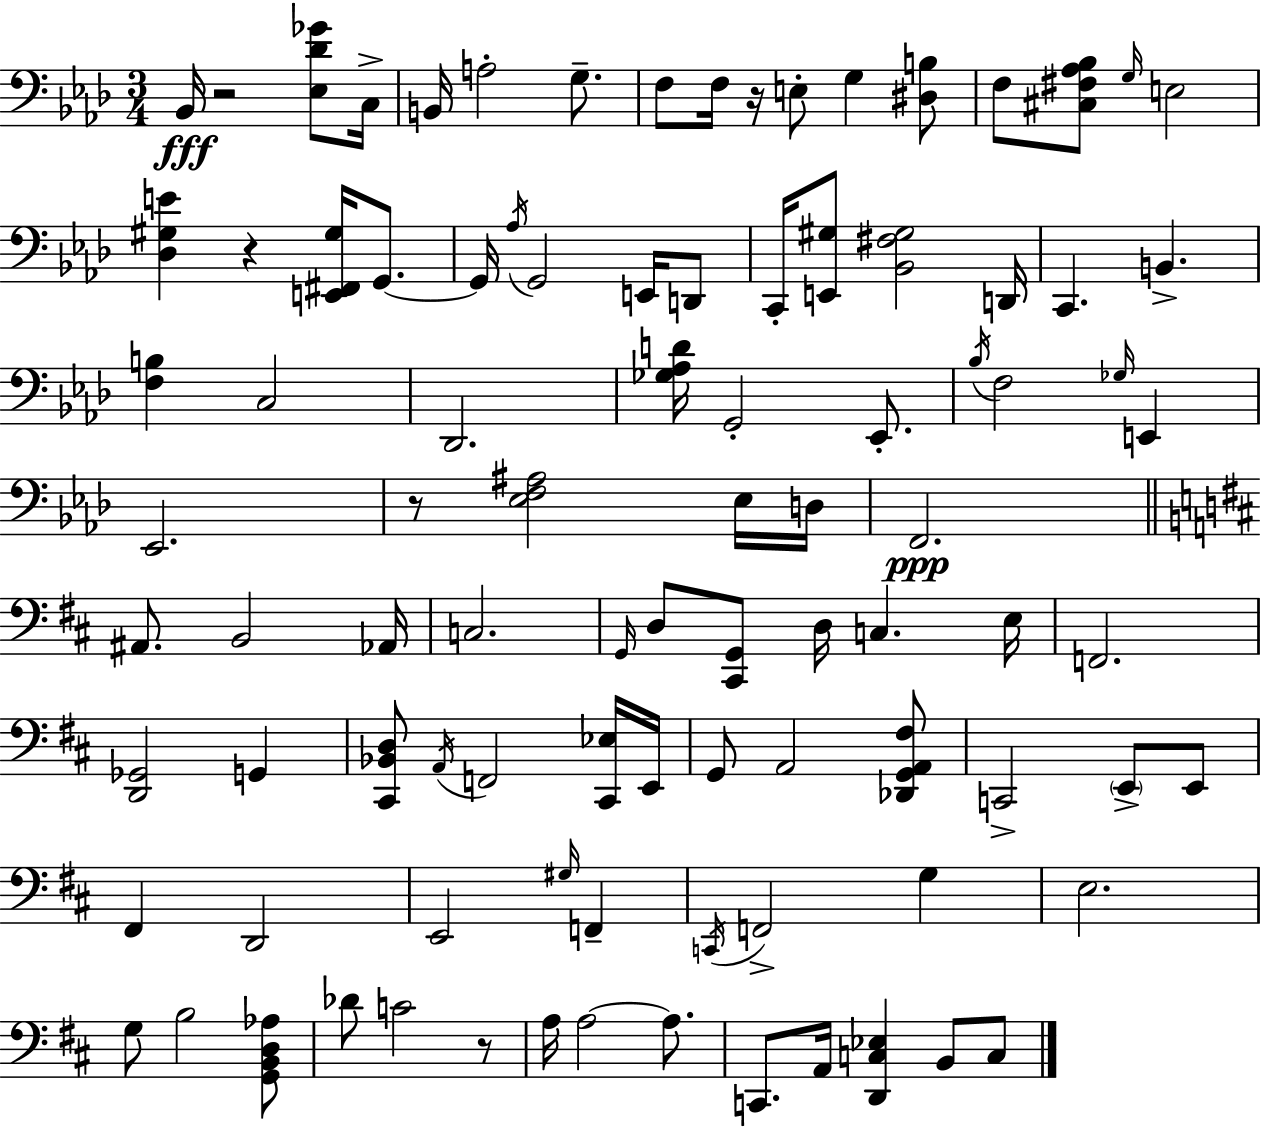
X:1
T:
M:3/4
L:1/8
K:Ab clef=bass
!fff!B,,/2 z4 [E,D_G] !accent!C,/2 | =B,,/2 .=A,4 !tenuto!G,3/2 | F, F,/2 z/2 .=E, G,2 [^D,=B,] | F, [^C,^F,A,B,] {G,/2} =E,4 |
[D,^G,=E]2 z2 [=E,,^F,,^G,]/2 =G,,3/2- | G,,/2 {/A,/2} G,,4 =E,,/2 =D,, | .C,,/2 [=E,,^G,] [B,,^F,^G,]4 =D,,/2 | C,,3 !accent!=B,,3 |
[F,=B,]2 C,4 | D,,6 | [_G,A,=D]/2 .=G,,4 .E,,3/2 | {/B,/2} F,4 {_G,/2} =E,,2 |
E,,6 | z [E,F,^A,]4 E,/2 =D,/2 | !ppp!F,,6 ||
K:D clef=bass
^A,,3/2 B,,4 _A,,/2 | =C,6 | {G,,/2} D, [C,,G,,] D,/2 =C,3 E,/2 | =F,,6 |
[D,,_G,,]4 =G,,2 | [C,,_B,,D,] {/A,,/2} =F,,4 [C,,_E,]/2 =E,,/2 | G,, A,,4 [_D,,G,,A,,F,] | !accent!=C,,4 !accent!E,, E,, |
F,,2 D,,4 | E,,4 {^G,/2} !tenuto!=F,,2 | {/=C,,/2} !accent!=F,,4 G,2 | E,6 |
G, B,4 [G,,B,,D,_A,] | _D =C4 z | A,/2 A,4- A,3/2 | =C,,3/2 A,,/2 [D,,=C,_E,]2 B,, =C, |]